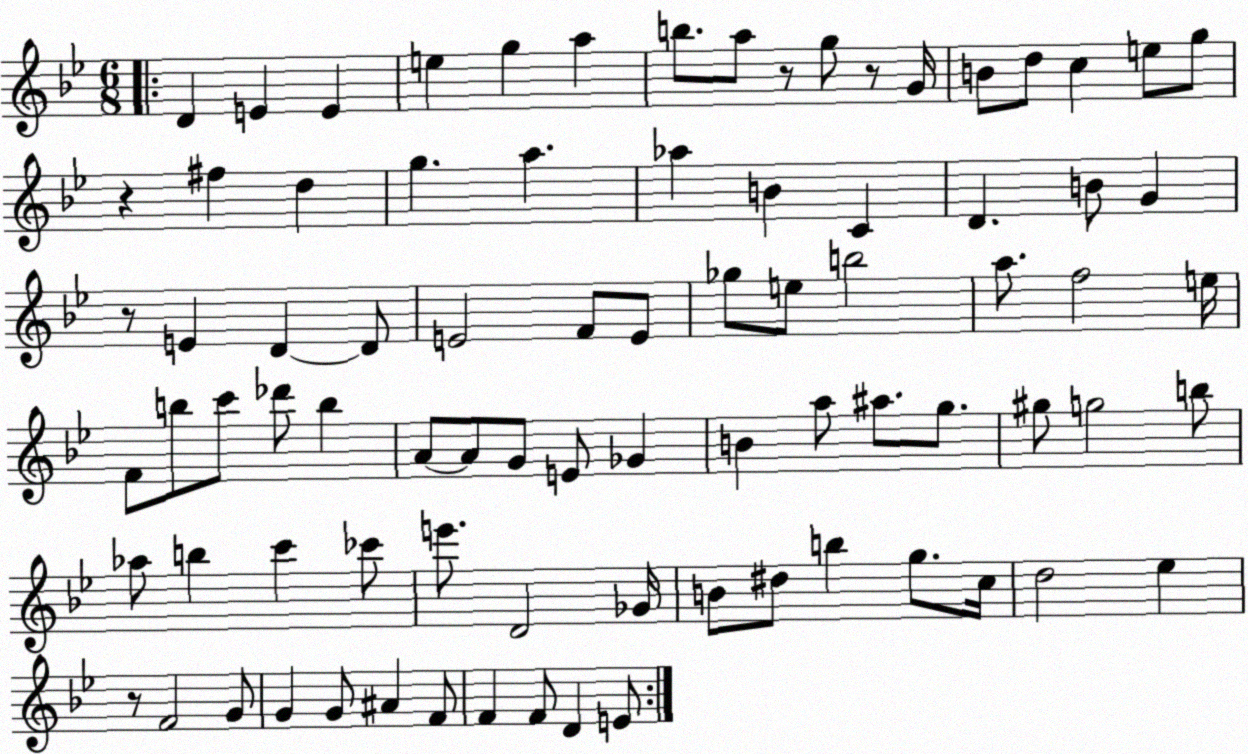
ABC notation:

X:1
T:
M:6/8
L:1/8
K:Bb
|: D2 =E2 =E2 | =e2 g2 a2 | =b3/2 a z g z G/2 | =B d c2 =e g |
z2 ^f2 d2 | g3 a3 | _a2 =B2 C2 | D3 =B G2 |
z =E2 D2- D | =E4 F =E | _g =e =b4 | a3/2 f4 =e/2 |
F =b c' _d' =b2 | A- A G =E _G2 | =B2 a ^a3/2 g3/2 | ^g =g4 =b |
_a =b2 c'2 _c' | =e'3/2 D4 _G/2 | =B ^d =b2 g3/2 c/2 | d4 e2 |
z F4 G | G2 G ^A2 F | F2 F D2 =E :|